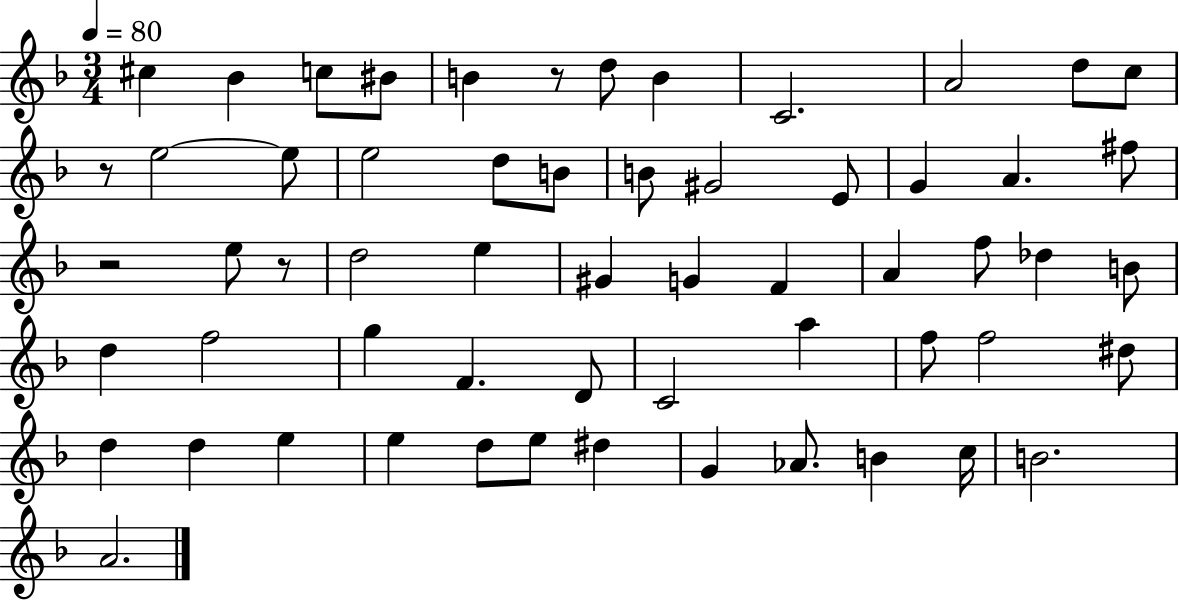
C#5/q Bb4/q C5/e B#4/e B4/q R/e D5/e B4/q C4/h. A4/h D5/e C5/e R/e E5/h E5/e E5/h D5/e B4/e B4/e G#4/h E4/e G4/q A4/q. F#5/e R/h E5/e R/e D5/h E5/q G#4/q G4/q F4/q A4/q F5/e Db5/q B4/e D5/q F5/h G5/q F4/q. D4/e C4/h A5/q F5/e F5/h D#5/e D5/q D5/q E5/q E5/q D5/e E5/e D#5/q G4/q Ab4/e. B4/q C5/s B4/h. A4/h.